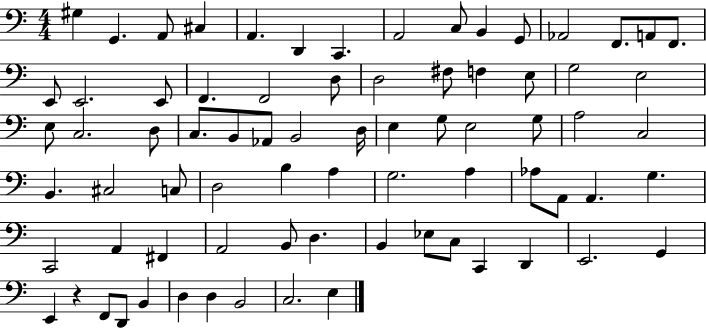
{
  \clef bass
  \numericTimeSignature
  \time 4/4
  \key c \major
  gis4 g,4. a,8 cis4 | a,4. d,4 c,4. | a,2 c8 b,4 g,8 | aes,2 f,8. a,8 f,8. | \break e,8 e,2. e,8 | f,4. f,2 d8 | d2 fis8 f4 e8 | g2 e2 | \break e8 c2. d8 | c8. b,8 aes,8 b,2 d16 | e4 g8 e2 g8 | a2 c2 | \break b,4. cis2 c8 | d2 b4 a4 | g2. a4 | aes8 a,8 a,4. g4. | \break c,2 a,4 fis,4 | a,2 b,8 d4. | b,4 ees8 c8 c,4 d,4 | e,2. g,4 | \break e,4 r4 f,8 d,8 b,4 | d4 d4 b,2 | c2. e4 | \bar "|."
}